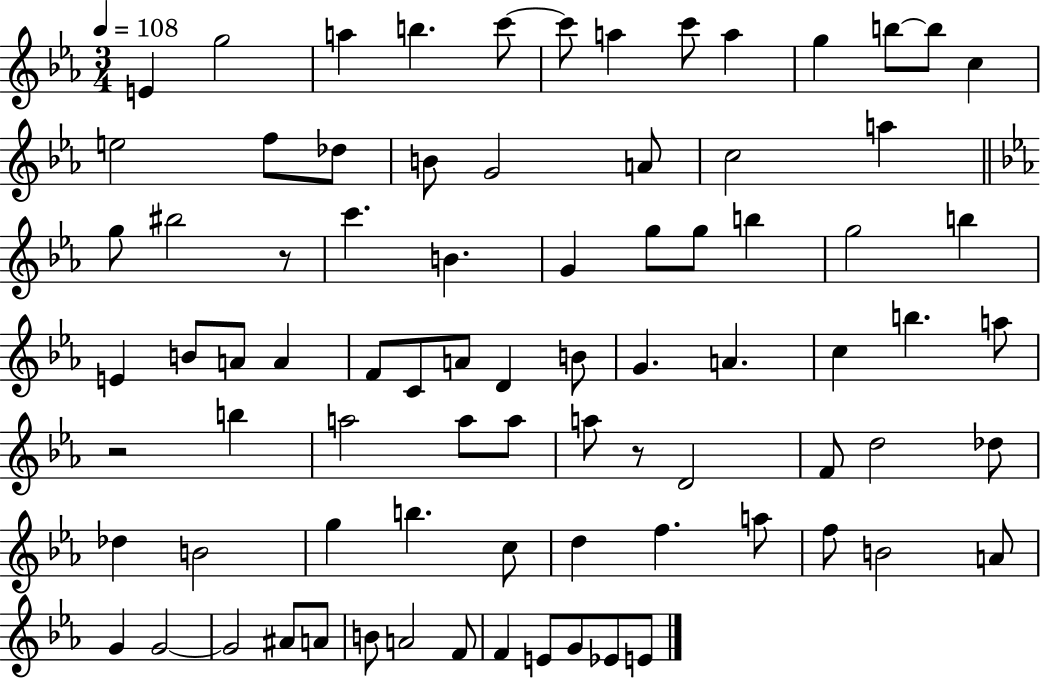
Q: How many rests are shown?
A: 3